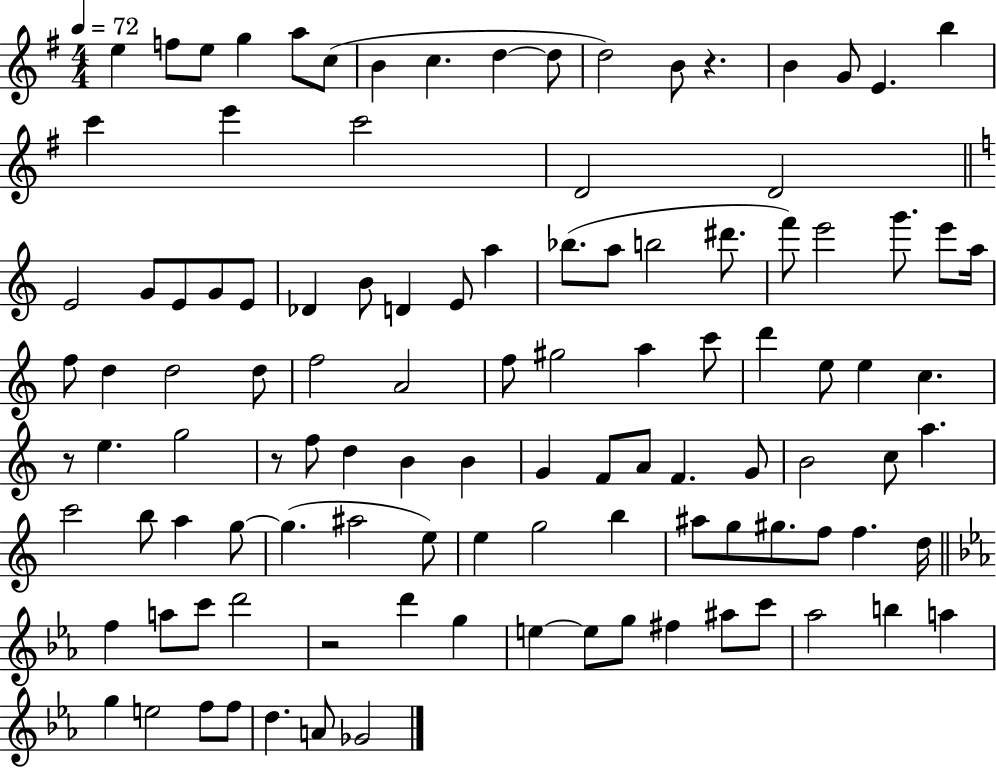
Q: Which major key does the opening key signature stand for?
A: G major